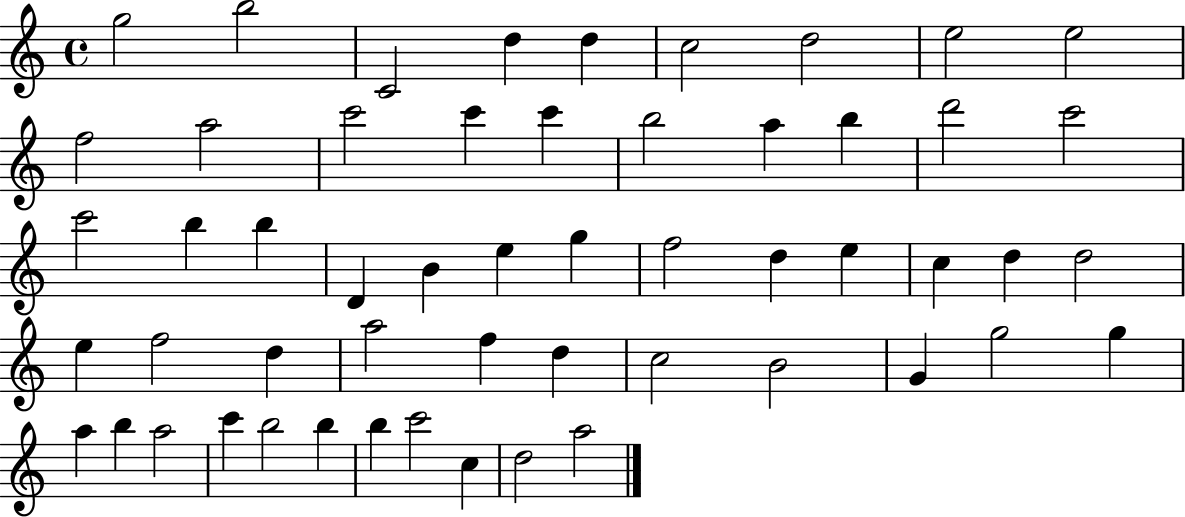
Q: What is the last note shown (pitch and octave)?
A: A5